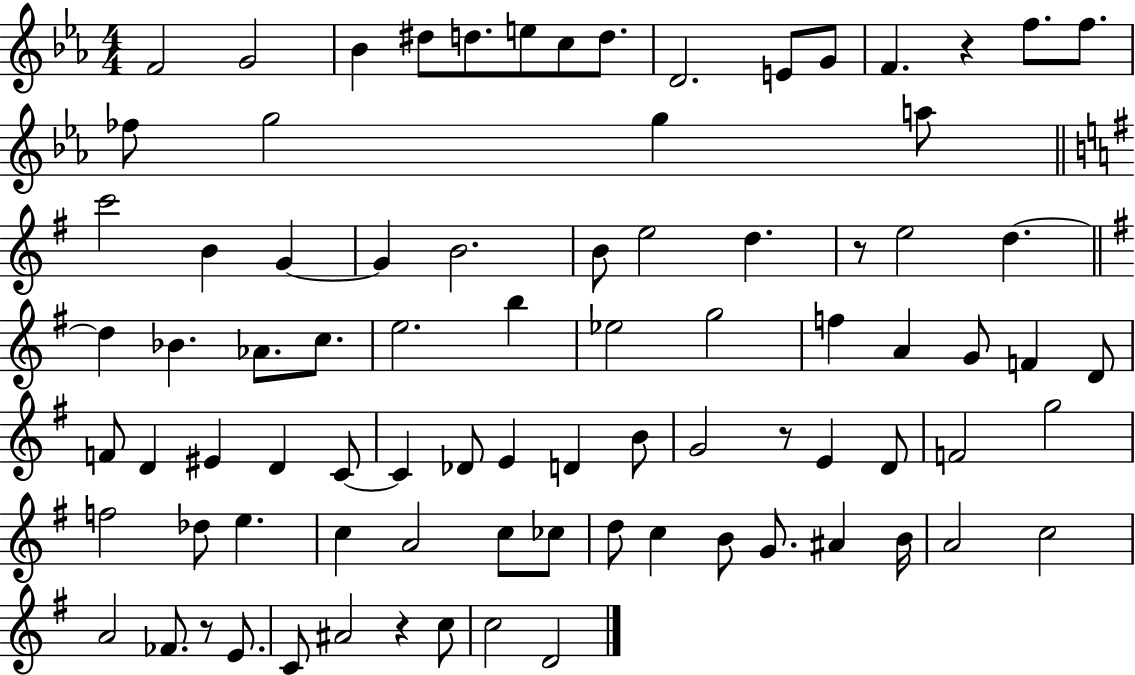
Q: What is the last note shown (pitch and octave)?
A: D4